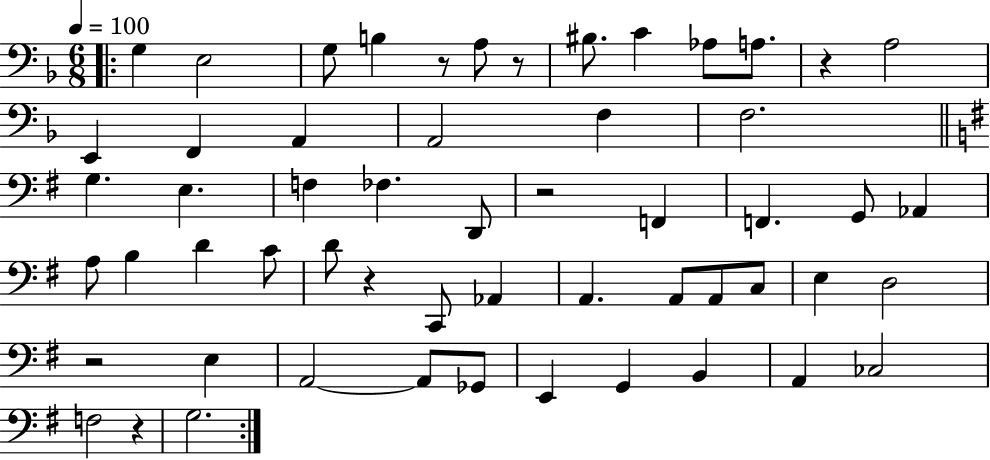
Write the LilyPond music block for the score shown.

{
  \clef bass
  \numericTimeSignature
  \time 6/8
  \key f \major
  \tempo 4 = 100
  \repeat volta 2 { \bar ".|:" g4 e2 | g8 b4 r8 a8 r8 | bis8. c'4 aes8 a8. | r4 a2 | \break e,4 f,4 a,4 | a,2 f4 | f2. | \bar "||" \break \key g \major g4. e4. | f4 fes4. d,8 | r2 f,4 | f,4. g,8 aes,4 | \break a8 b4 d'4 c'8 | d'8 r4 c,8 aes,4 | a,4. a,8 a,8 c8 | e4 d2 | \break r2 e4 | a,2~ a,8 ges,8 | e,4 g,4 b,4 | a,4 ces2 | \break f2 r4 | g2. | }
}